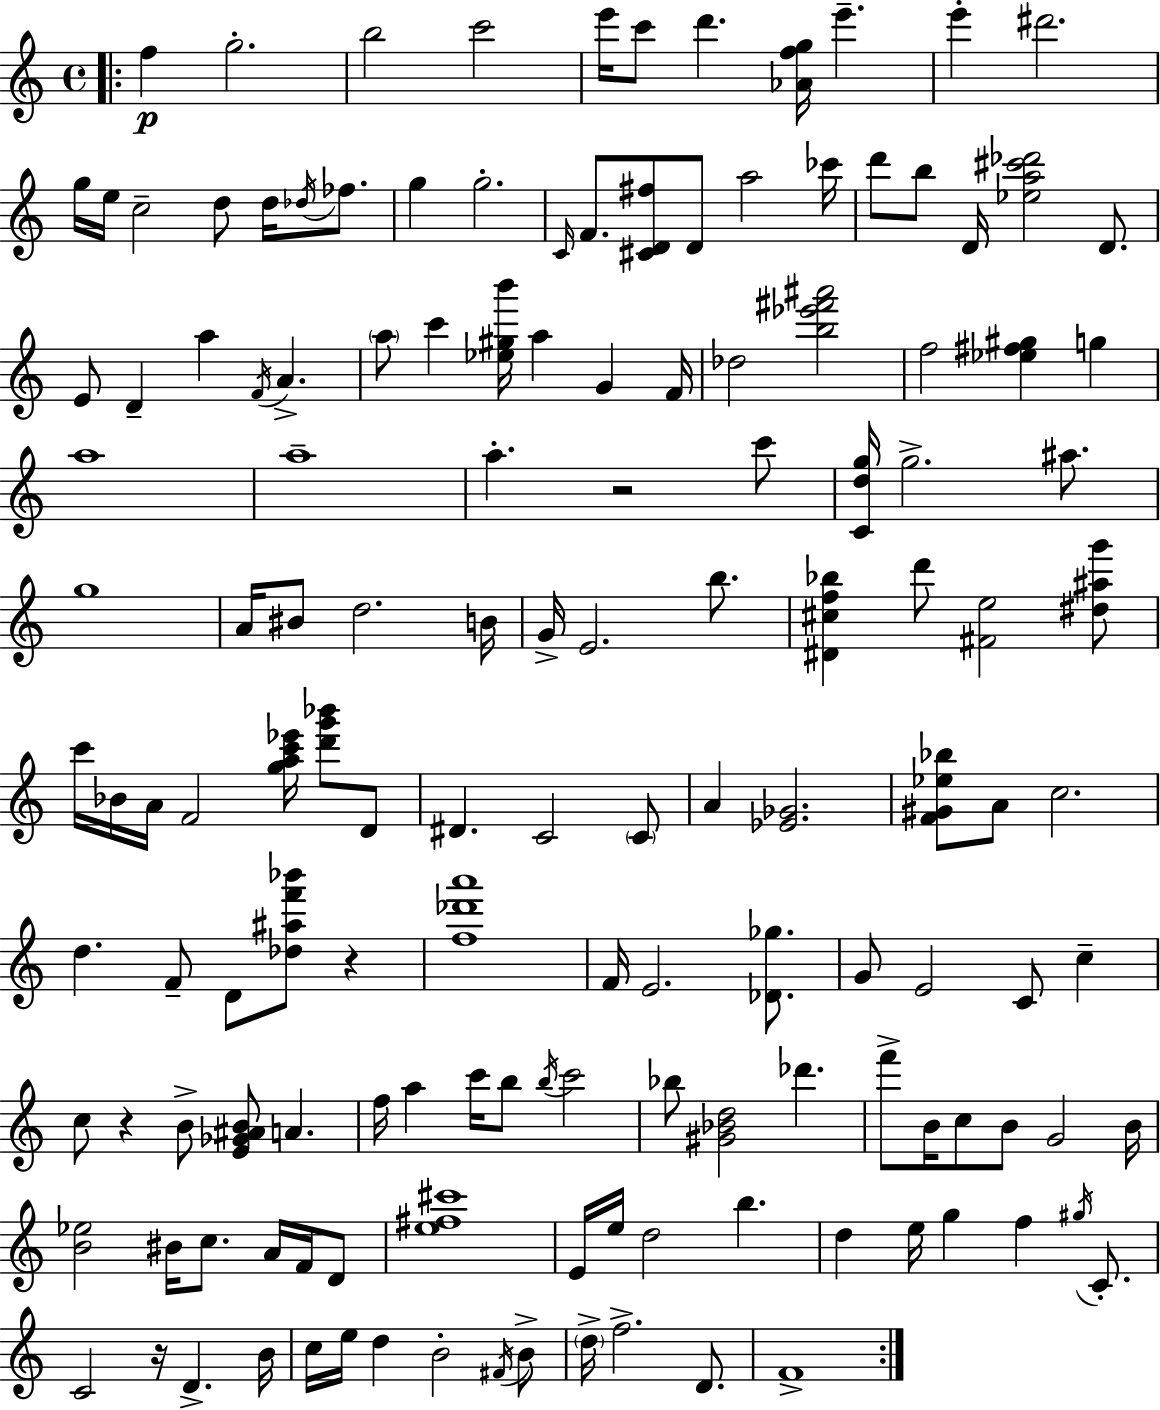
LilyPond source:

{
  \clef treble
  \time 4/4
  \defaultTimeSignature
  \key c \major
  \repeat volta 2 { \bar ".|:" f''4\p g''2.-. | b''2 c'''2 | e'''16 c'''8 d'''4. <aes' f'' g''>16 e'''4.-- | e'''4-. dis'''2. | \break g''16 e''16 c''2-- d''8 d''16 \acciaccatura { des''16 } fes''8. | g''4 g''2.-. | \grace { c'16 } f'8. <cis' d' fis''>8 d'8 a''2 ces'''16 | d'''8 b''8 d'16 <ees'' a'' cis''' des'''>2 d'8. | \break e'8 d'4-- a''4 \acciaccatura { f'16 } a'4.-> | \parenthesize a''8 c'''4 <ees'' gis'' b'''>16 a''4 g'4 f'16 | des''2 <b'' ees''' fis''' ais'''>2 | f''2 <ees'' fis'' gis''>4 g''4 | \break a''1 | a''1-- | a''4.-. r2 c'''8 | <c' d'' g''>16 g''2.-> ais''8. | \break g''1 | a'16 bis'8 d''2. b'16 | g'16-> e'2. b''8. | <dis' cis'' f'' bes''>4 d'''8 <fis' e''>2 <dis'' ais'' g'''>8 | \break c'''16 bes'16 a'16 f'2 <g'' a'' c''' ees'''>16 <d''' g''' bes'''>8 d'8 | dis'4. c'2 \parenthesize c'8 | a'4 <ees' ges'>2. | <f' gis' ees'' bes''>8 a'8 c''2. | \break d''4. f'8-- d'8 <des'' ais'' f''' bes'''>8 r4 | <f'' des''' a'''>1 | f'16 e'2. <des' ges''>8. | g'8 e'2 c'8 c''4-- | \break c''8 r4 b'8-> <e' ges' ais' b'>8 a'4. | f''16 a''4 c'''16 b''8 \acciaccatura { b''16 } c'''2 | bes''8 <gis' bes' d''>2 des'''4. | f'''8-> b'16 c''8 b'8 g'2 b'16 | \break <b' ees''>2 bis'16 c''8. a'16 f'16 d'8 | <e'' fis'' cis'''>1 | e'16 e''16 d''2 b''4. | d''4 e''16 g''4 f''4 \acciaccatura { gis''16 } c'8.-. | \break c'2 r16 d'4.-> b'16 | c''16 e''16 d''4 b'2-. \acciaccatura { fis'16 } b'8-> | \parenthesize d''16-> f''2.-> d'8. | f'1-> | \break }
}